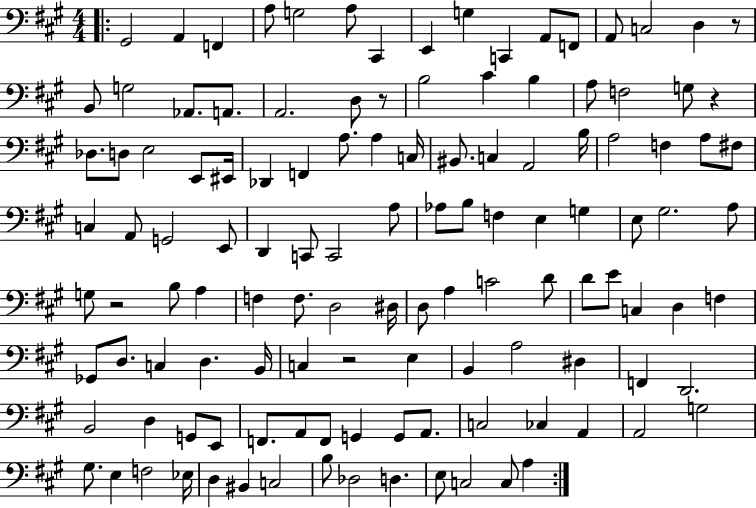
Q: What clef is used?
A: bass